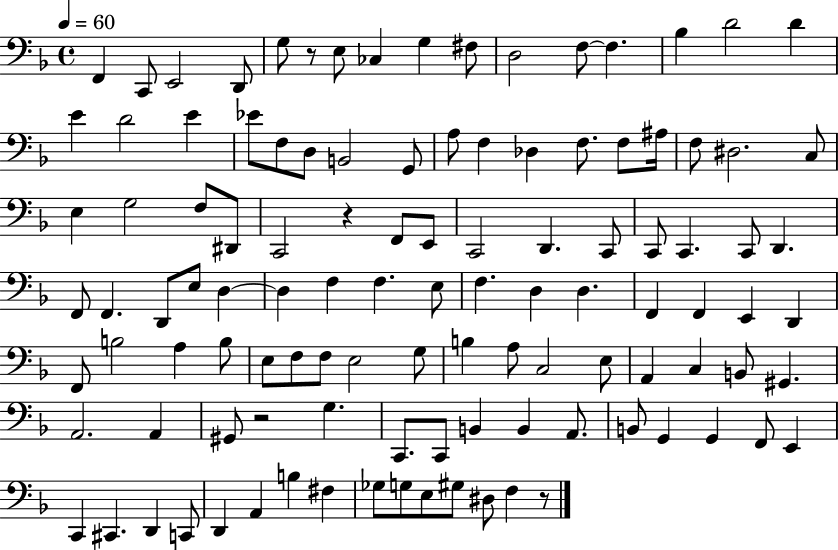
F2/q C2/e E2/h D2/e G3/e R/e E3/e Cb3/q G3/q F#3/e D3/h F3/e F3/q. Bb3/q D4/h D4/q E4/q D4/h E4/q Eb4/e F3/e D3/e B2/h G2/e A3/e F3/q Db3/q F3/e. F3/e A#3/s F3/e D#3/h. C3/e E3/q G3/h F3/e D#2/e C2/h R/q F2/e E2/e C2/h D2/q. C2/e C2/e C2/q. C2/e D2/q. F2/e F2/q. D2/e E3/e D3/q D3/q F3/q F3/q. E3/e F3/q. D3/q D3/q. F2/q F2/q E2/q D2/q F2/e B3/h A3/q B3/e E3/e F3/e F3/e E3/h G3/e B3/q A3/e C3/h E3/e A2/q C3/q B2/e G#2/q. A2/h. A2/q G#2/e R/h G3/q. C2/e. C2/e B2/q B2/q A2/e. B2/e G2/q G2/q F2/e E2/q C2/q C#2/q. D2/q C2/e D2/q A2/q B3/q F#3/q Gb3/e G3/e E3/e G#3/e D#3/e F3/q R/e